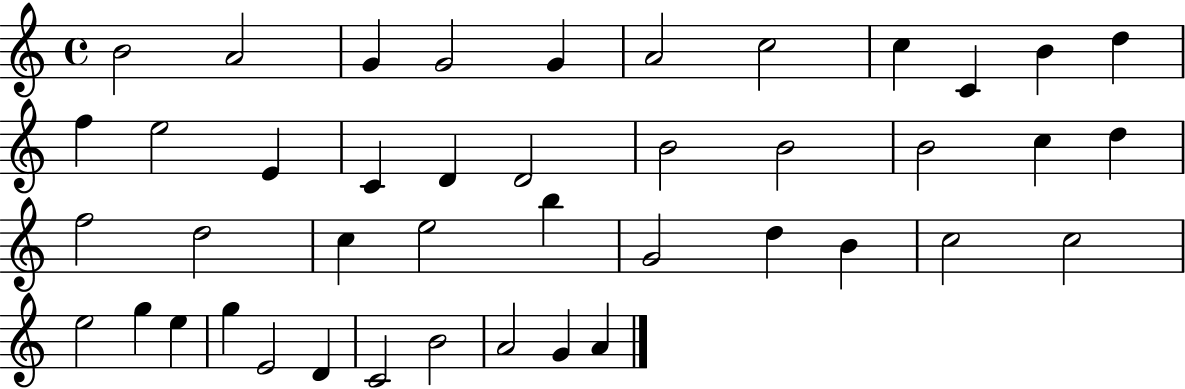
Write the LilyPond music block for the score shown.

{
  \clef treble
  \time 4/4
  \defaultTimeSignature
  \key c \major
  b'2 a'2 | g'4 g'2 g'4 | a'2 c''2 | c''4 c'4 b'4 d''4 | \break f''4 e''2 e'4 | c'4 d'4 d'2 | b'2 b'2 | b'2 c''4 d''4 | \break f''2 d''2 | c''4 e''2 b''4 | g'2 d''4 b'4 | c''2 c''2 | \break e''2 g''4 e''4 | g''4 e'2 d'4 | c'2 b'2 | a'2 g'4 a'4 | \break \bar "|."
}